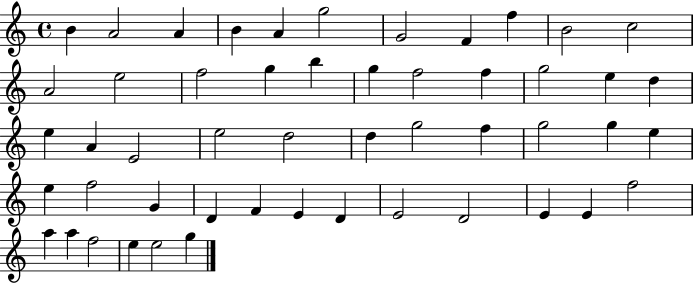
X:1
T:
M:C
L:1/8
K:C
B2 A4 A2 | B2 A2 g4 | G4 F2 f2 | B4 c4 |
A4 e4 | f4 g2 b2 | g2 f4 f2 | g4 e2 d2 |
e2 A2 E4 | e4 d4 | d2 g4 f2 | g4 g2 e2 |
e2 f4 G2 | D2 F2 E2 D2 | E4 D4 | E2 E2 f4 |
a2 a2 f4 | e2 e4 g2 |]